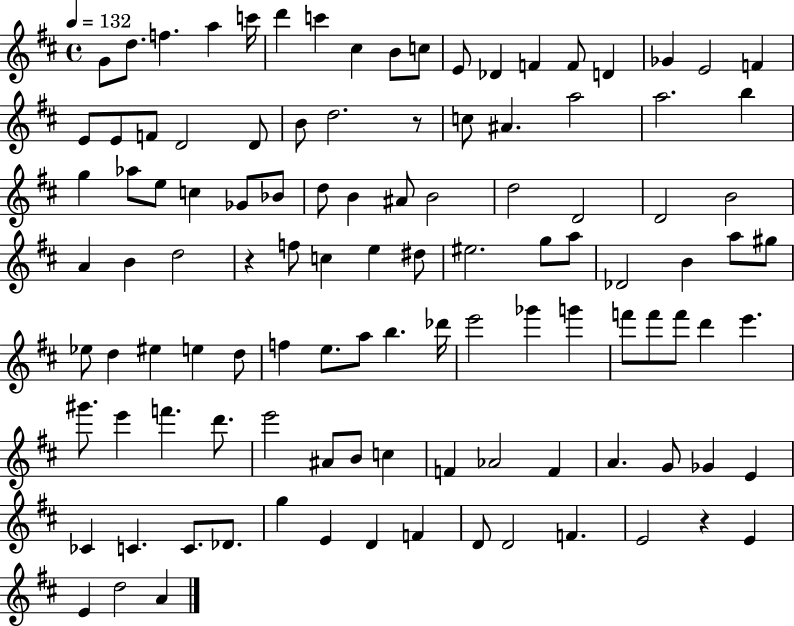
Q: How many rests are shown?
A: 3